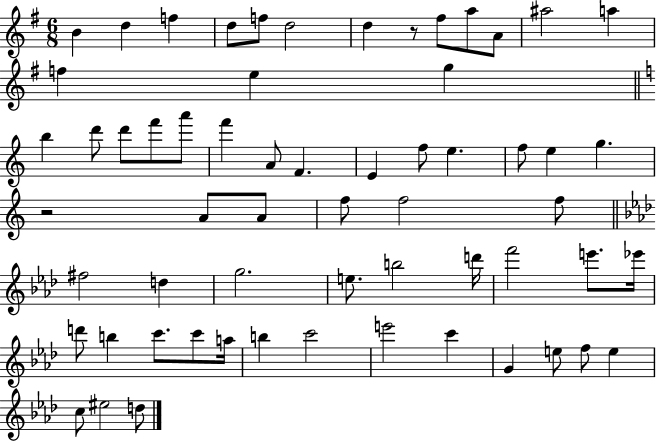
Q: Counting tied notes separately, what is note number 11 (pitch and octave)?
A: A#5